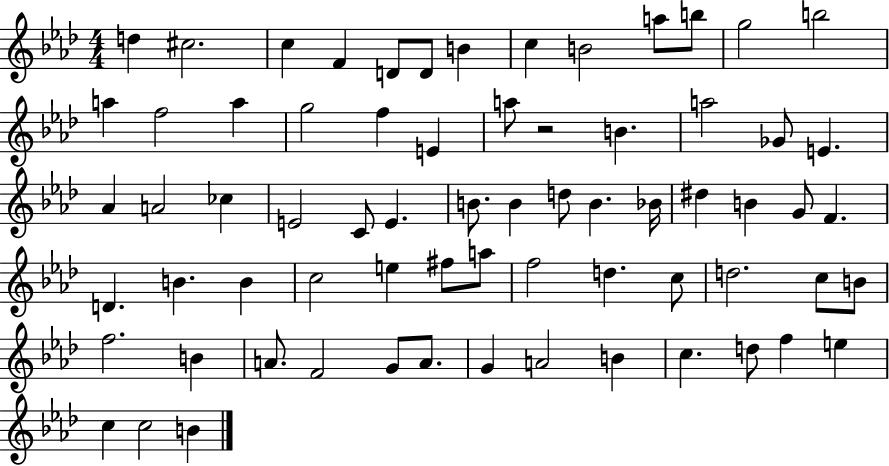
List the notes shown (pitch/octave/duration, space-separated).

D5/q C#5/h. C5/q F4/q D4/e D4/e B4/q C5/q B4/h A5/e B5/e G5/h B5/h A5/q F5/h A5/q G5/h F5/q E4/q A5/e R/h B4/q. A5/h Gb4/e E4/q. Ab4/q A4/h Cb5/q E4/h C4/e E4/q. B4/e. B4/q D5/e B4/q. Bb4/s D#5/q B4/q G4/e F4/q. D4/q. B4/q. B4/q C5/h E5/q F#5/e A5/e F5/h D5/q. C5/e D5/h. C5/e B4/e F5/h. B4/q A4/e. F4/h G4/e A4/e. G4/q A4/h B4/q C5/q. D5/e F5/q E5/q C5/q C5/h B4/q